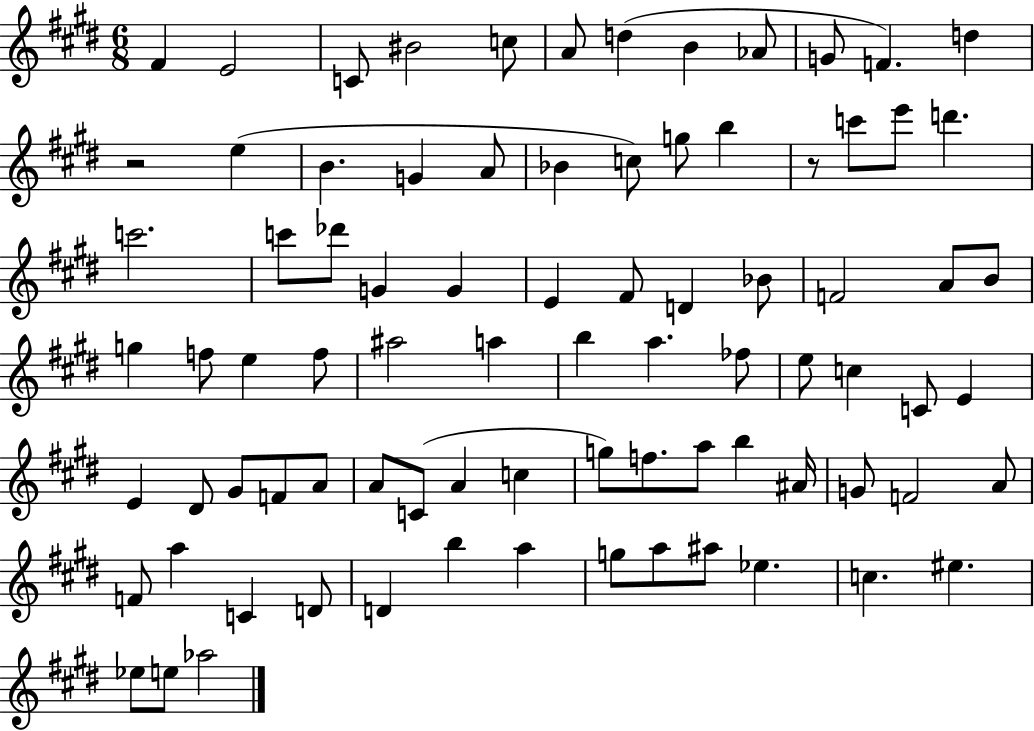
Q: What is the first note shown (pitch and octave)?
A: F#4